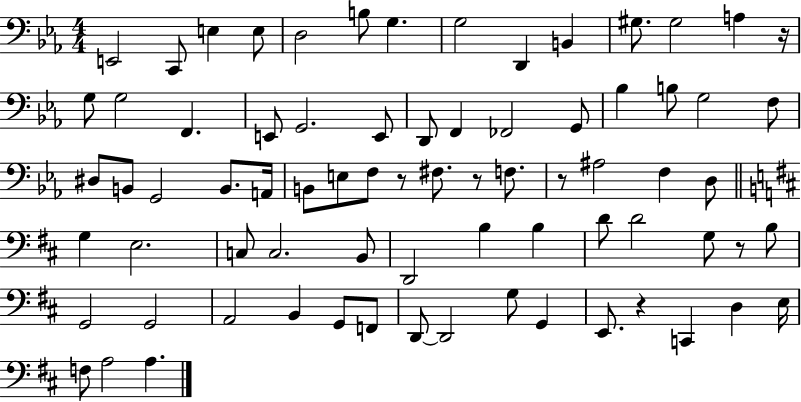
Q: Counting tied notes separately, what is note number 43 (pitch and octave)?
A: C3